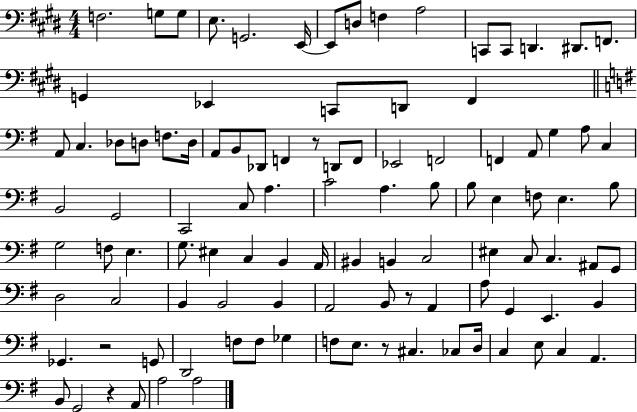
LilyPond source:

{
  \clef bass
  \numericTimeSignature
  \time 4/4
  \key e \major
  f2. g8 g8 | e8. g,2. e,16~ | e,8 d8 f4 a2 | c,8 c,8 d,4. dis,8. f,8. | \break g,4 ees,4 c,8 d,8 fis,4 | \bar "||" \break \key g \major a,8 c4. des8 d8 f8. d16 | a,8 b,8 des,8 f,4 r8 d,8 f,8 | ees,2 f,2 | f,4 a,8 g4 a8 c4 | \break b,2 g,2 | c,2 c8 a4. | c'2 a4. b8 | b8 e4 f8 e4. b8 | \break g2 f8 e4. | g8. eis4 c4 b,4 a,16 | bis,4 b,4 c2 | eis4 c8 c4. ais,8 g,8 | \break d2 c2 | b,4 b,2 b,4 | a,2 b,8 r8 a,4 | a8 g,4 e,4. b,4 | \break ges,4. r2 g,8 | d,2 f8 f8 ges4 | f8 e8. r8 cis4. ces8 d16 | c4 e8 c4 a,4. | \break b,8 g,2 r4 a,8 | a2 a2 | \bar "|."
}